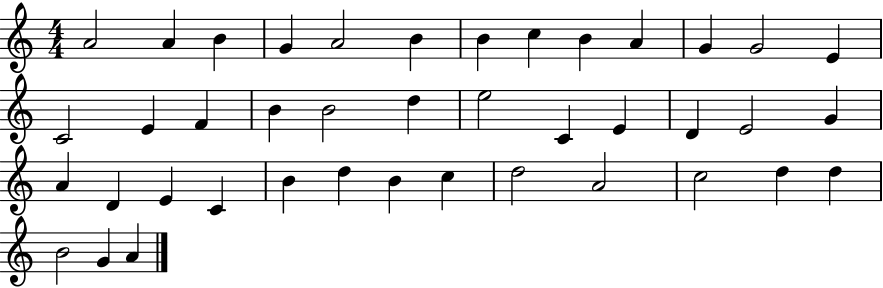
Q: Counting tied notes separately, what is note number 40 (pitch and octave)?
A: G4